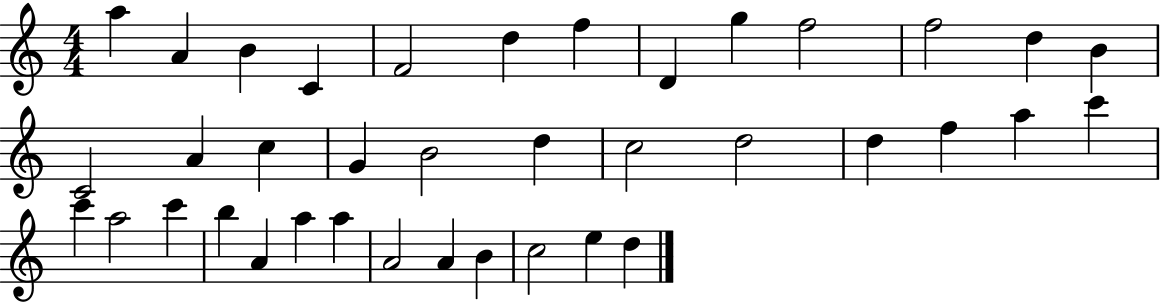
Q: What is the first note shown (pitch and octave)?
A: A5